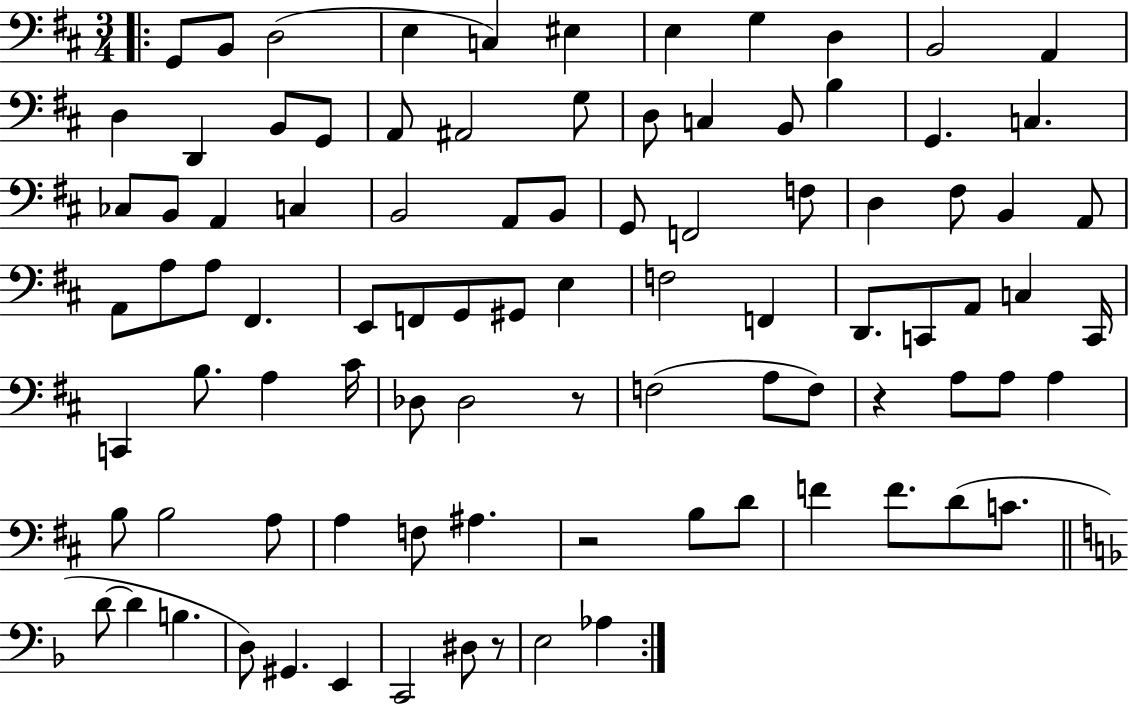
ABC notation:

X:1
T:
M:3/4
L:1/8
K:D clef=bass
|: G,, B,, (D,4 | E,2 =C,2) ^E,2 | E,2 G,2 D,2 | B,,4 A,,2 |
D,2 D,,2 B,, G,, | A,, ^A,,4 G, | D, =C,2 B,, B,2 | G,,3 =C,3 |
_C, B,, A,,2 =C,2 | B,,4 A,, B,, | G,, =F,,4 =F, | D,2 F, B,,2 A,, |
A,, A, A, F,,3 | E,, =F,, G,, ^G,, E,2 | =F,4 =F,,2 | D,,3/2 =C,, A,, =C,2 =C,,/2 |
=C,,2 B,3/2 A,2 ^C/2 | _D, _D,4 z | (=F,4 A, =F,) | z2 A, A, A,2 |
B, B,4 A, | A,2 =F, ^A,3 | z4 B, D | =F2 =F3/2 (D =C3/2 ||
K:F clef=bass
D- D2 =B,3 | D,) ^G,,3 E,,2 | C,,4 ^D, z | E,4 _A,2 :|